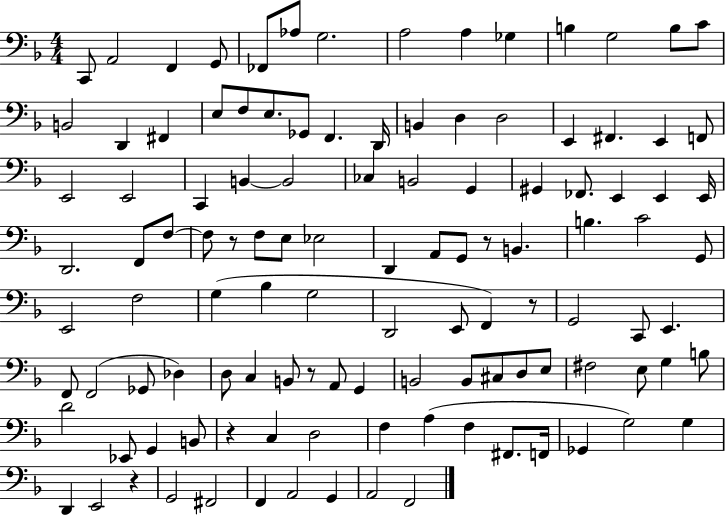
C2/e A2/h F2/q G2/e Fb2/e Ab3/e G3/h. A3/h A3/q Gb3/q B3/q G3/h B3/e C4/e B2/h D2/q F#2/q E3/e F3/e E3/e. Gb2/e F2/q. D2/s B2/q D3/q D3/h E2/q F#2/q. E2/q F2/e E2/h E2/h C2/q B2/q B2/h Cb3/q B2/h G2/q G#2/q Fb2/e. E2/q E2/q E2/s D2/h. F2/e F3/e F3/e R/e F3/e E3/e Eb3/h D2/q A2/e G2/e R/e B2/q. B3/q. C4/h G2/e E2/h F3/h G3/q Bb3/q G3/h D2/h E2/e F2/q R/e G2/h C2/e E2/q. F2/e F2/h Gb2/e Db3/q D3/e C3/q B2/e R/e A2/e G2/q B2/h B2/e C#3/e D3/e E3/e F#3/h E3/e G3/q B3/e D4/h Eb2/e G2/q B2/e R/q C3/q D3/h F3/q A3/q F3/q F#2/e. F2/s Gb2/q G3/h G3/q D2/q E2/h R/q G2/h F#2/h F2/q A2/h G2/q A2/h F2/h